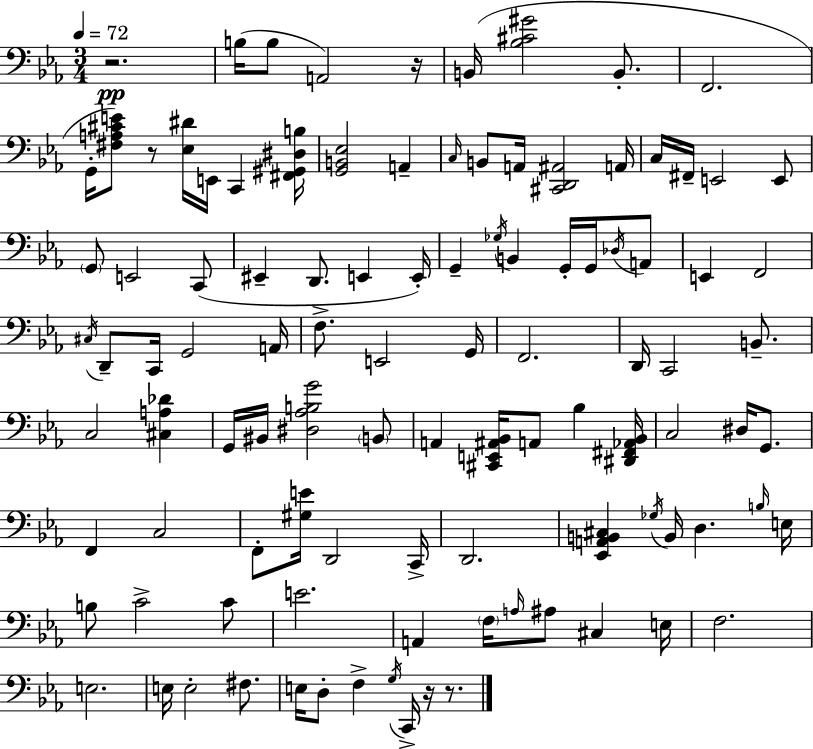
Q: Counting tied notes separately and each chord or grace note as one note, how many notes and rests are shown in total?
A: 104